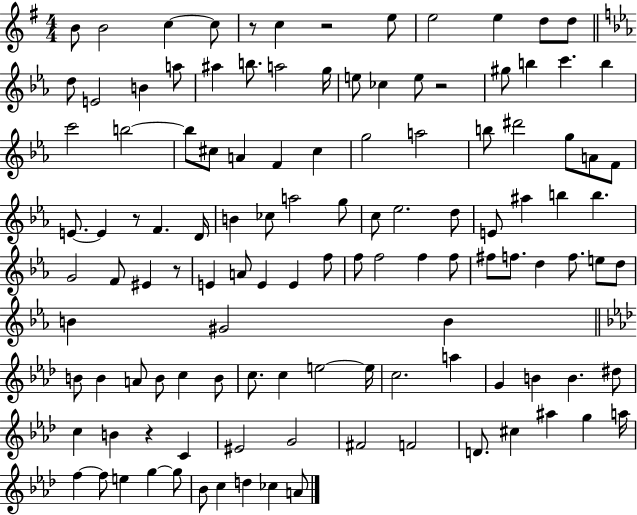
{
  \clef treble
  \numericTimeSignature
  \time 4/4
  \key g \major
  b'8 b'2 c''4~ c''8 | r8 c''4 r2 e''8 | e''2 e''4 d''8 d''8 | \bar "||" \break \key ees \major d''8 e'2 b'4 a''8 | ais''4 b''8. a''2 g''16 | e''8 ces''4 e''8 r2 | gis''8 b''4 c'''4. b''4 | \break c'''2 b''2~ | b''8 cis''8 a'4 f'4 cis''4 | g''2 a''2 | b''8 dis'''2 g''8 a'8 f'8 | \break e'8.~ e'4 r8 f'4. d'16 | b'4 ces''8 a''2 g''8 | c''8 ees''2. d''8 | e'8 ais''4 b''4 b''4. | \break g'2 f'8 eis'4 r8 | e'4 a'8 e'4 e'4 f''8 | f''8 f''2 f''4 f''8 | fis''8 f''8. d''4 f''8. e''8 d''8 | \break b'4 gis'2 b'4 | \bar "||" \break \key f \minor b'8 b'4 a'8 b'8 c''4 b'8 | c''8. c''4 e''2~ e''16 | c''2. a''4 | g'4 b'4 b'4. dis''8 | \break c''4 b'4 r4 c'4 | eis'2 g'2 | fis'2 f'2 | d'8. cis''4 ais''4 g''4 a''16 | \break f''4~ f''8 e''4 g''4~ g''8 | bes'8 c''4 d''4 ces''4 a'8 | \bar "|."
}